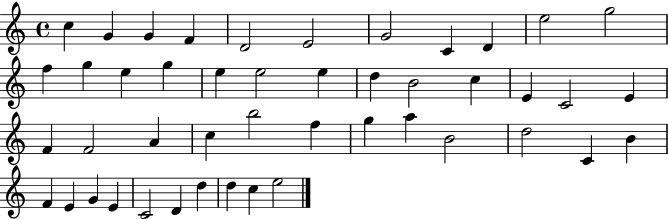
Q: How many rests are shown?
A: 0